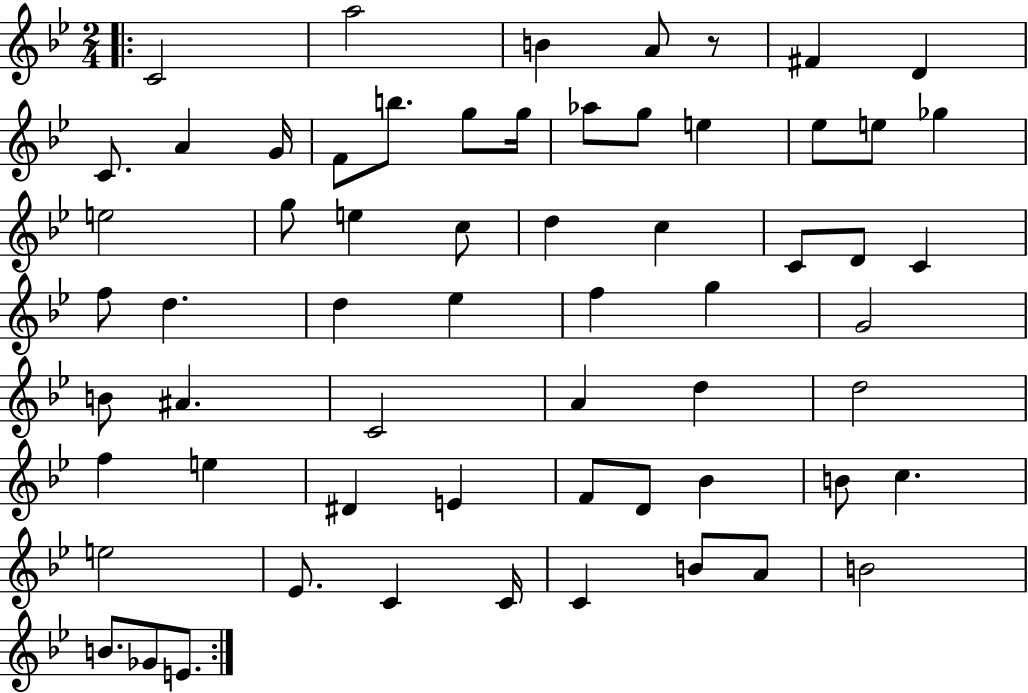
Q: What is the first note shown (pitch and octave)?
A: C4